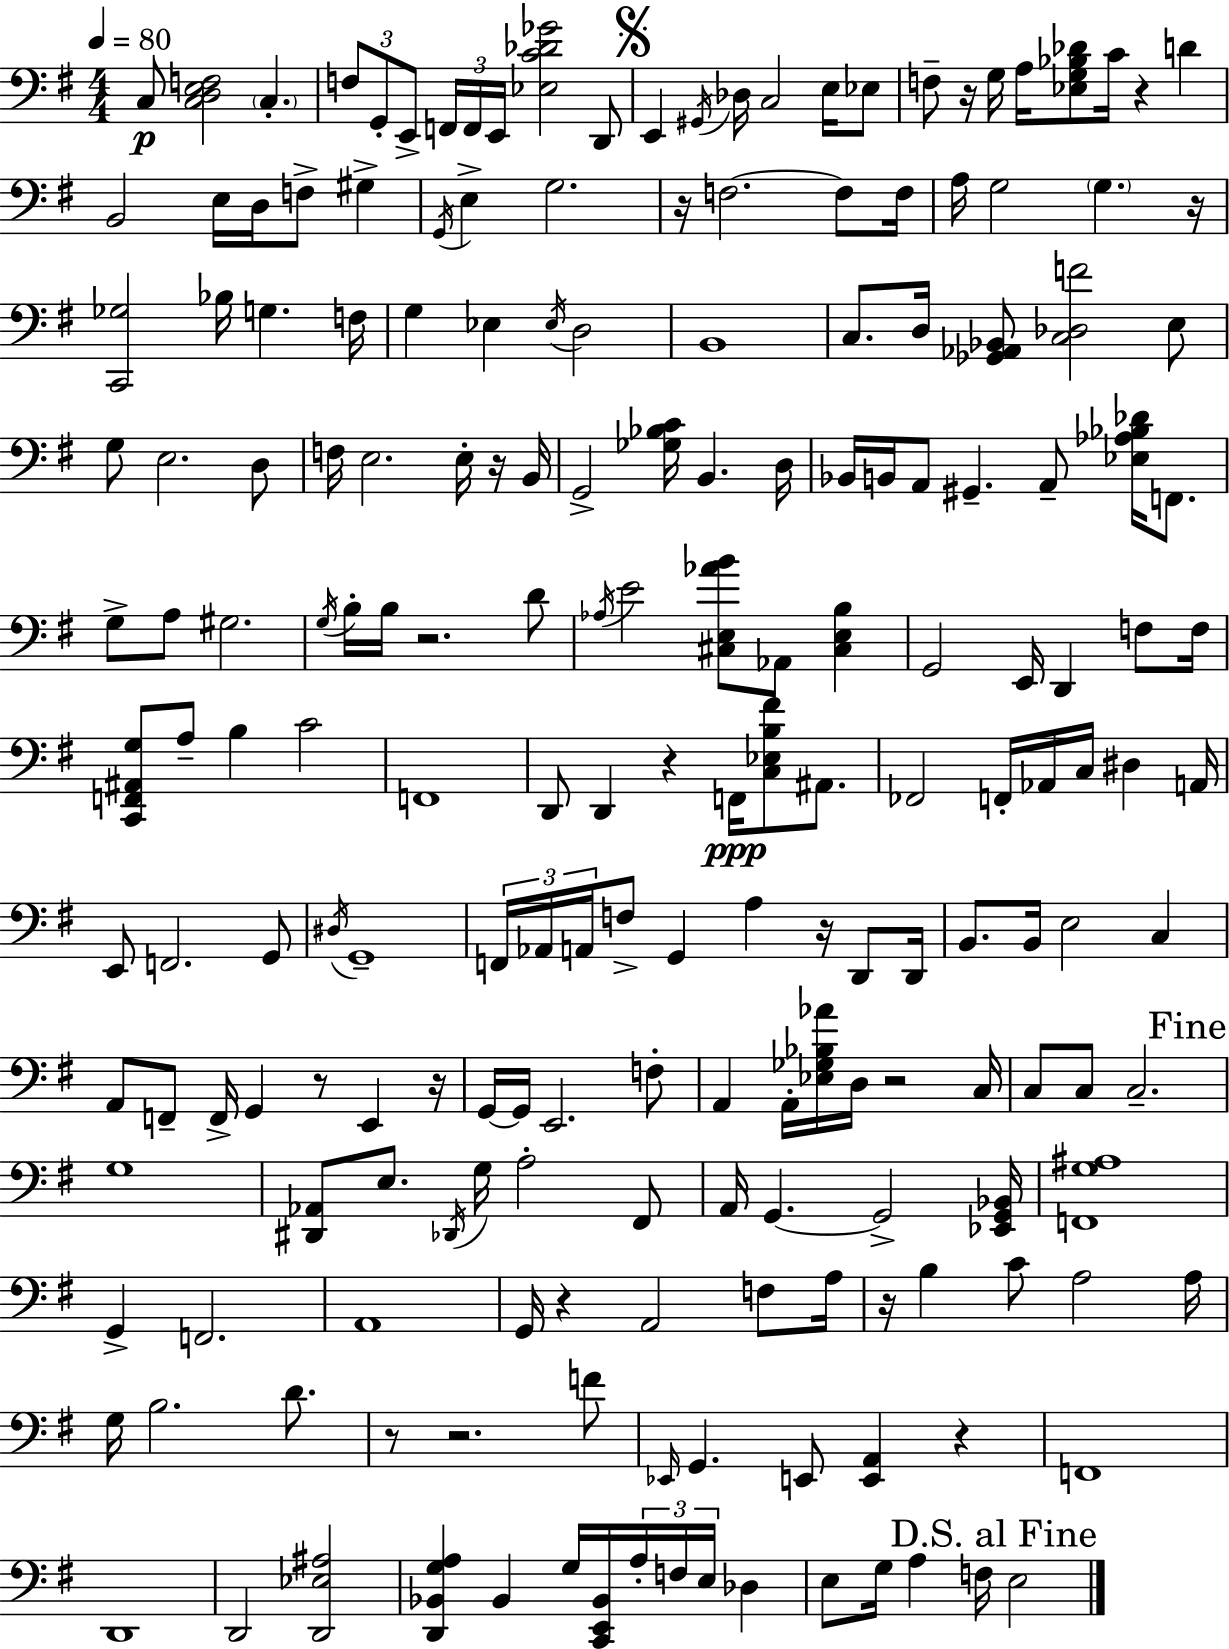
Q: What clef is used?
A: bass